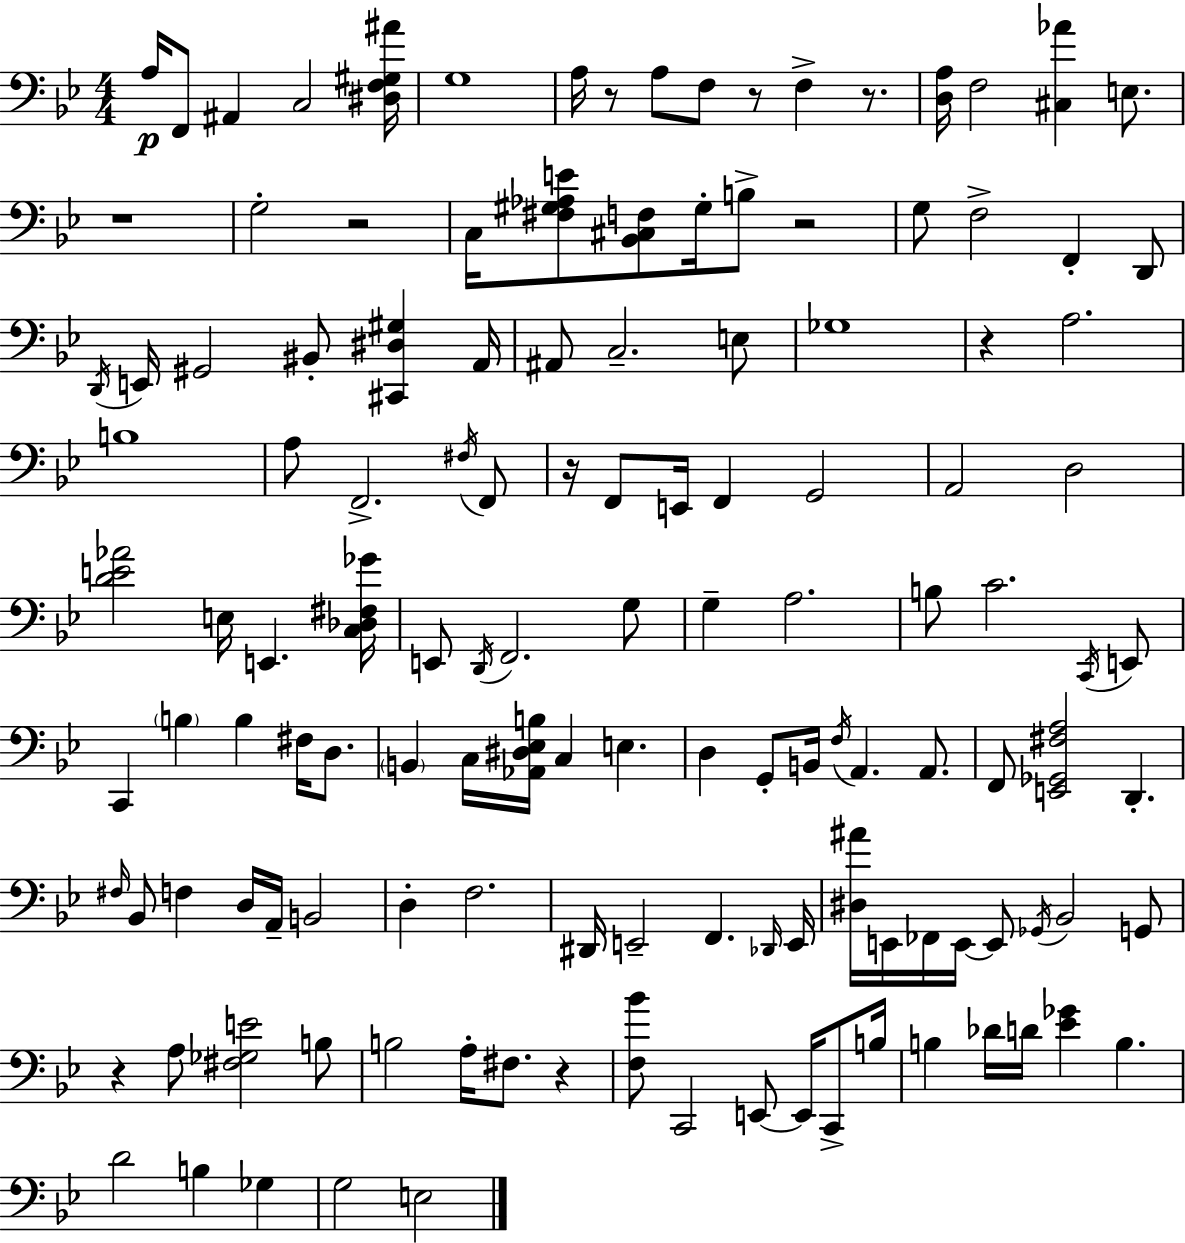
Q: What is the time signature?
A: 4/4